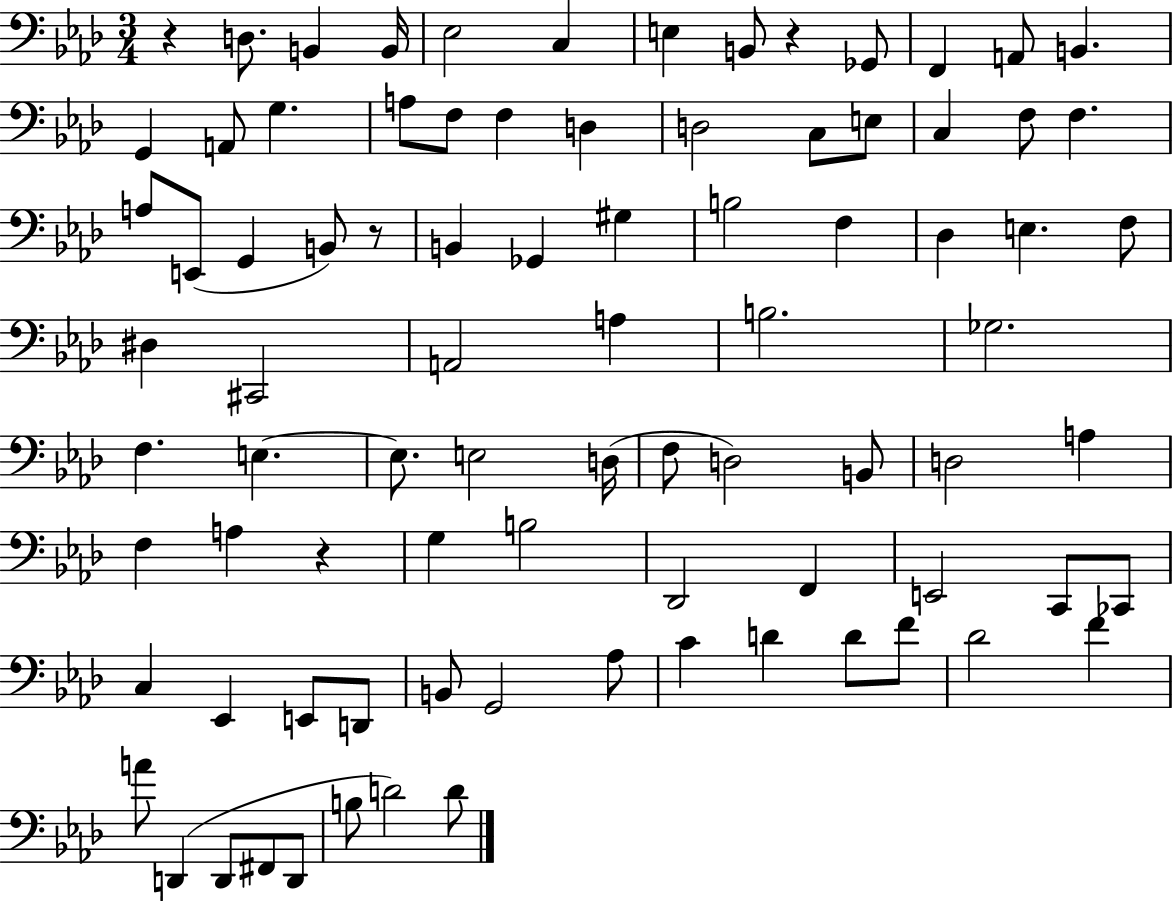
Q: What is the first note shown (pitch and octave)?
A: D3